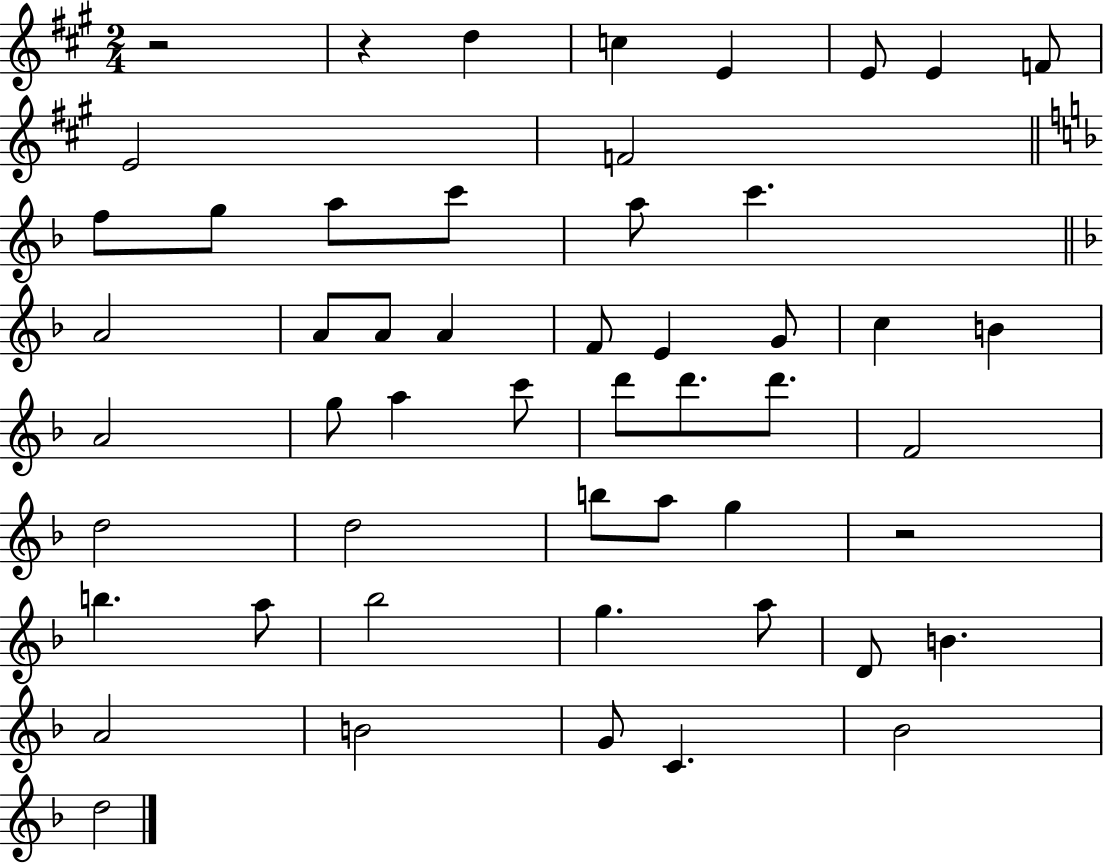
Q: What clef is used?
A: treble